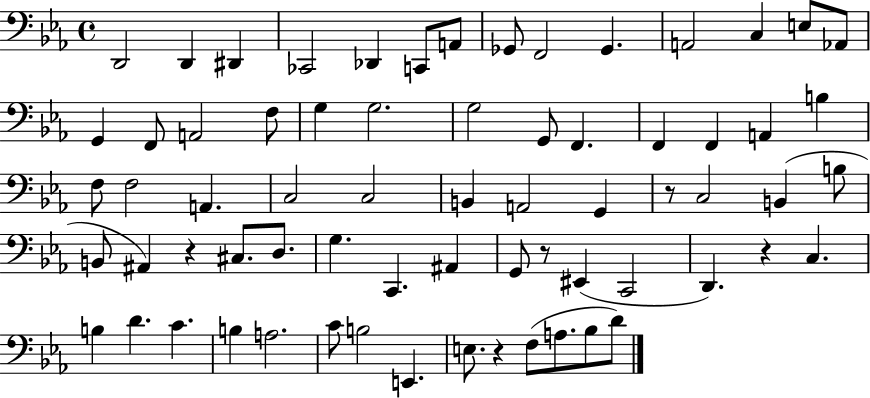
X:1
T:
M:C
L:1/8
K:Eb clef=bass
D,,4 D,,2 ^D,,2 | _C,,4 _D,,2 =C,, =A,, | _G,, F,,4 _G,,3 | =A,,4 C,2 =E, _A,, |
G,,2 F,, =A,,4 F, | G,2 G,6 | G,4 G,, F,,3 | F,,2 F,,2 =A,,2 =B,2 |
F, F,4 =A,,3 | C,4 C,4 | =B,,2 =A,,4 G,,2 | z C,4 (=B,,2 =B, |
=B,, ^A,,2) z2 ^C,3/2 D,3/2 | G,3 C,,3 ^A,,2 | G,, z (^E,,2 C,,4 | D,,3) z2 C,3 |
=B,2 D3 C3 | =B,2 =A,6 | C =B,4 =E,,3 | =E,3/2 z2 (F, =A,3/2 B, D) |]